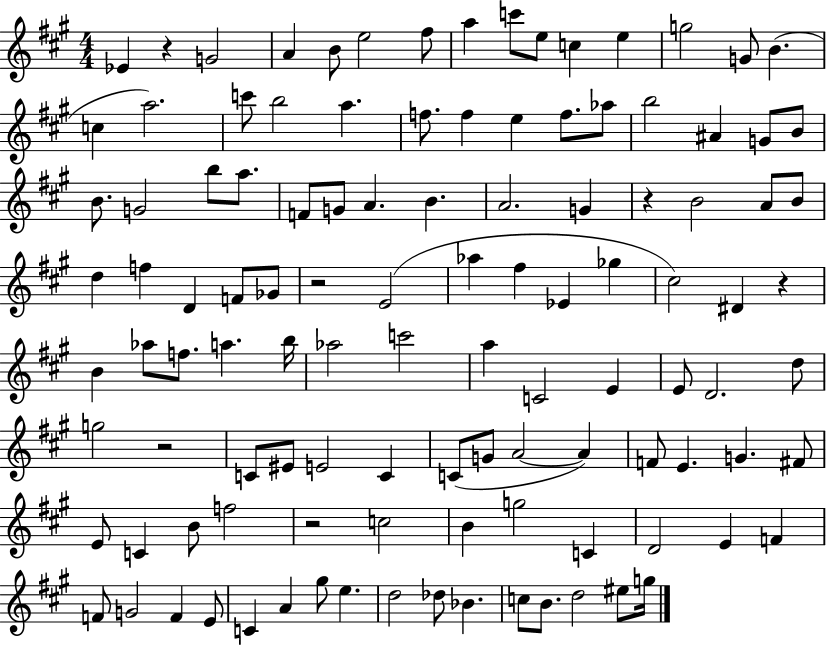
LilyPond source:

{
  \clef treble
  \numericTimeSignature
  \time 4/4
  \key a \major
  ees'4 r4 g'2 | a'4 b'8 e''2 fis''8 | a''4 c'''8 e''8 c''4 e''4 | g''2 g'8 b'4.( | \break c''4 a''2.) | c'''8 b''2 a''4. | f''8. f''4 e''4 f''8. aes''8 | b''2 ais'4 g'8 b'8 | \break b'8. g'2 b''8 a''8. | f'8 g'8 a'4. b'4. | a'2. g'4 | r4 b'2 a'8 b'8 | \break d''4 f''4 d'4 f'8 ges'8 | r2 e'2( | aes''4 fis''4 ees'4 ges''4 | cis''2) dis'4 r4 | \break b'4 aes''8 f''8. a''4. b''16 | aes''2 c'''2 | a''4 c'2 e'4 | e'8 d'2. d''8 | \break g''2 r2 | c'8 eis'8 e'2 c'4 | c'8( g'8 a'2~ a'4) | f'8 e'4. g'4. fis'8 | \break e'8 c'4 b'8 f''2 | r2 c''2 | b'4 g''2 c'4 | d'2 e'4 f'4 | \break f'8 g'2 f'4 e'8 | c'4 a'4 gis''8 e''4. | d''2 des''8 bes'4. | c''8 b'8. d''2 eis''8 g''16 | \break \bar "|."
}